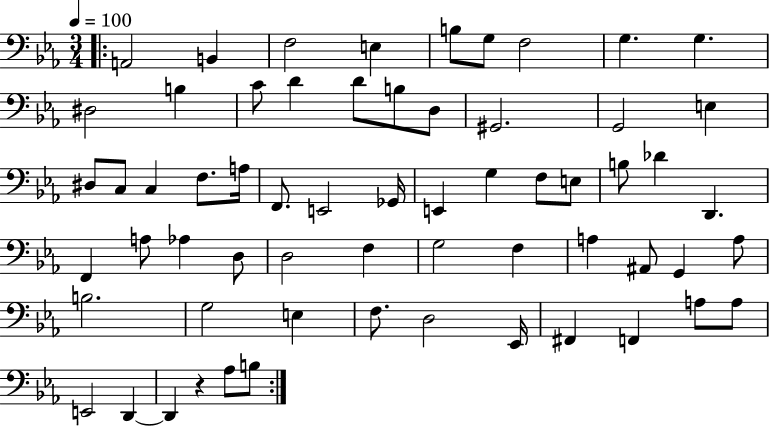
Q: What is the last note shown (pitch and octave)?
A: B3